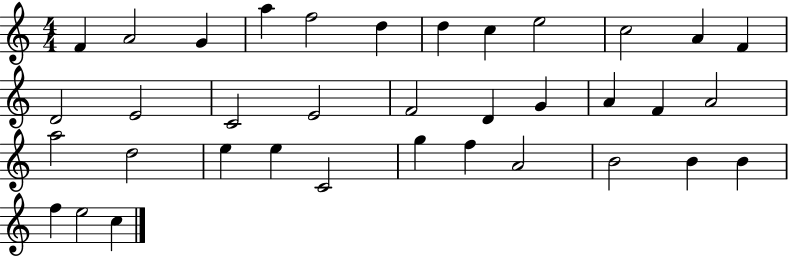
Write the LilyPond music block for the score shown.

{
  \clef treble
  \numericTimeSignature
  \time 4/4
  \key c \major
  f'4 a'2 g'4 | a''4 f''2 d''4 | d''4 c''4 e''2 | c''2 a'4 f'4 | \break d'2 e'2 | c'2 e'2 | f'2 d'4 g'4 | a'4 f'4 a'2 | \break a''2 d''2 | e''4 e''4 c'2 | g''4 f''4 a'2 | b'2 b'4 b'4 | \break f''4 e''2 c''4 | \bar "|."
}